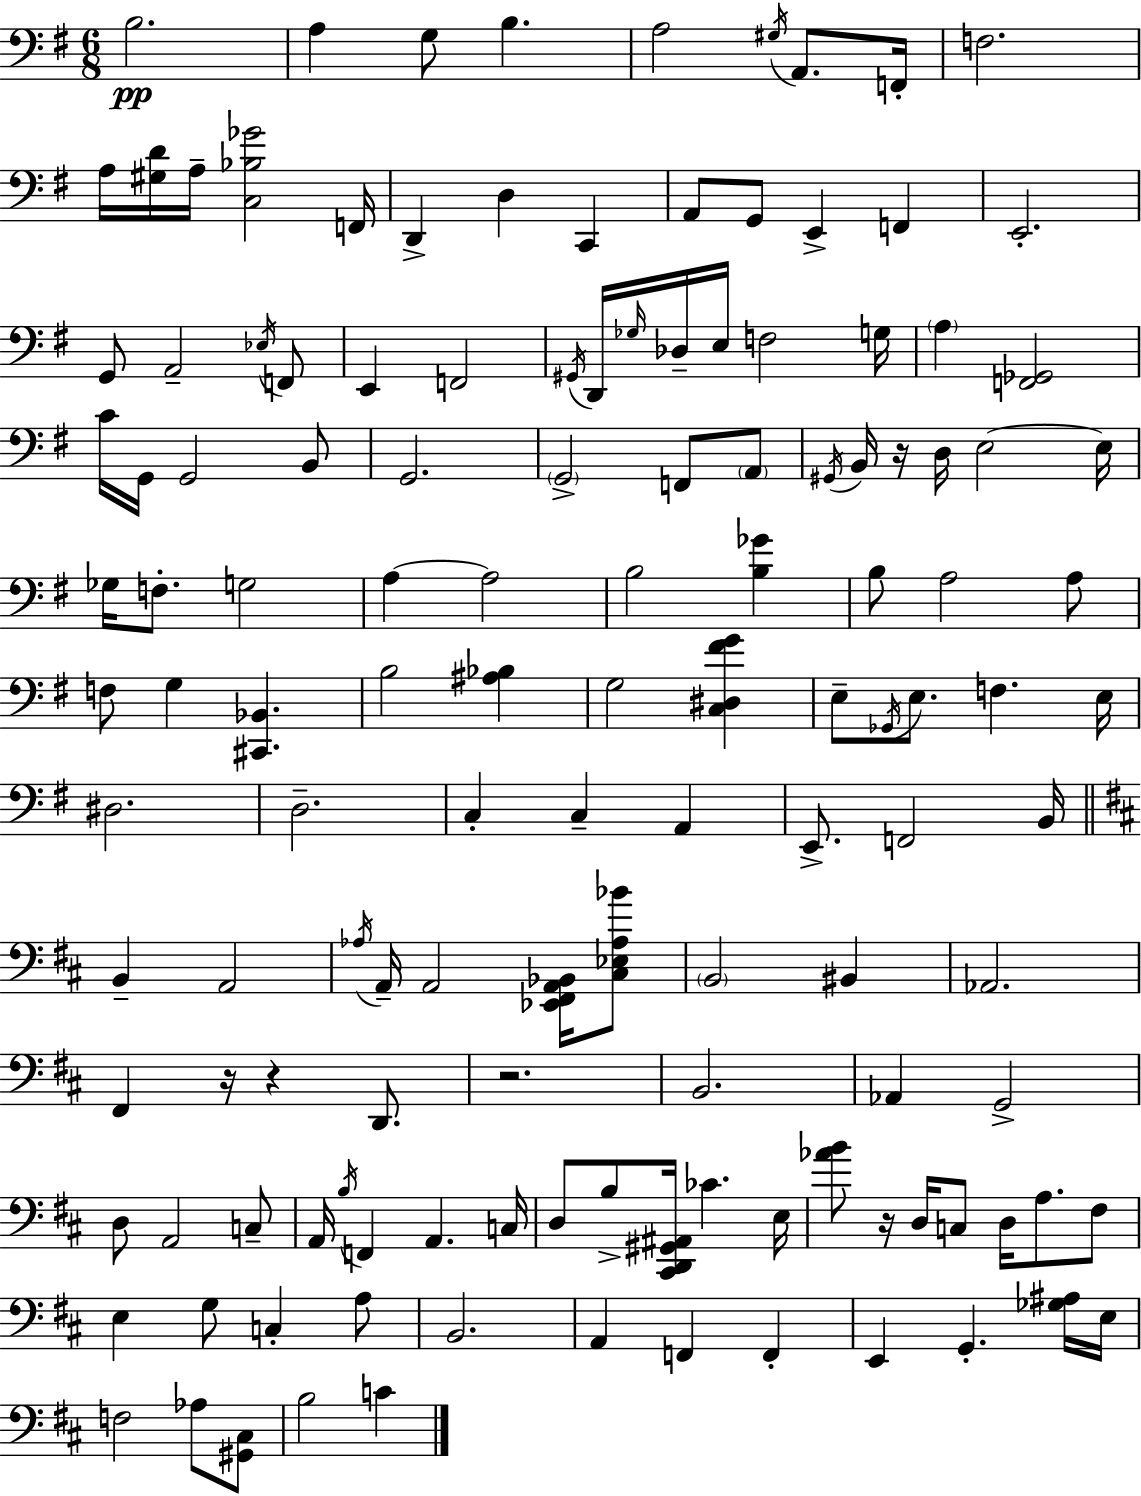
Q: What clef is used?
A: bass